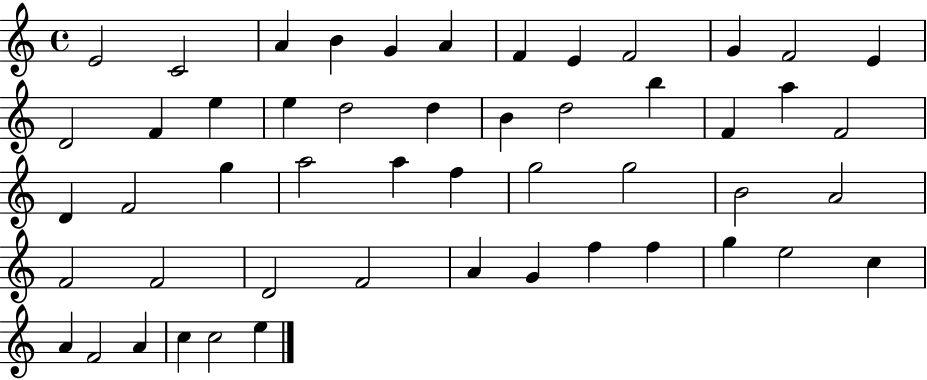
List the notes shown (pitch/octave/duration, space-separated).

E4/h C4/h A4/q B4/q G4/q A4/q F4/q E4/q F4/h G4/q F4/h E4/q D4/h F4/q E5/q E5/q D5/h D5/q B4/q D5/h B5/q F4/q A5/q F4/h D4/q F4/h G5/q A5/h A5/q F5/q G5/h G5/h B4/h A4/h F4/h F4/h D4/h F4/h A4/q G4/q F5/q F5/q G5/q E5/h C5/q A4/q F4/h A4/q C5/q C5/h E5/q